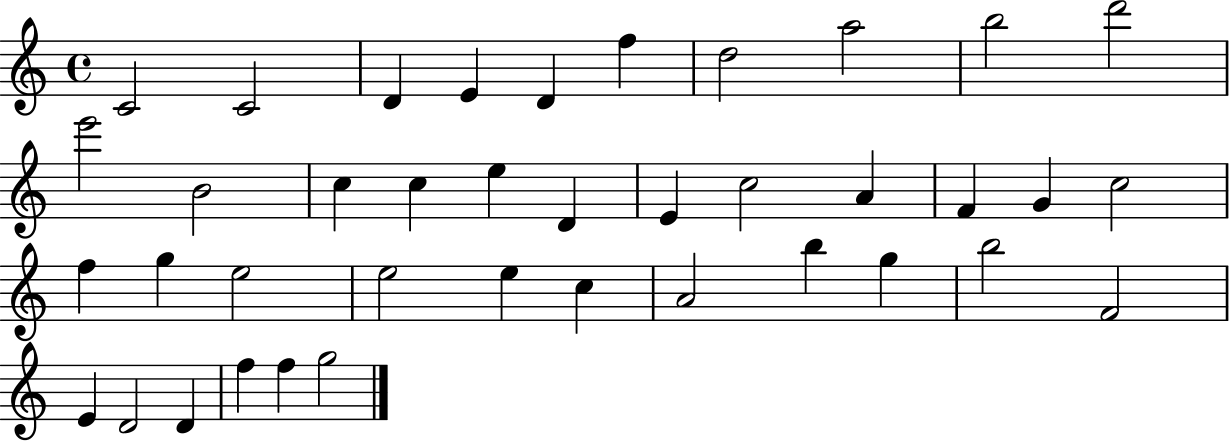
X:1
T:
M:C
L:1/8
K:C
C4 C4 | D2 E2 D2 f2 | d4 a4 | b4 d'4 |
e'4 B4 | c2 c2 e2 D2 | E2 c4 A2 | F2 G2 c4 |
f2 g2 e4 | e4 e2 c2 | A4 b2 g2 | b4 F4 |
E2 D4 D2 | f2 f2 g4 |]